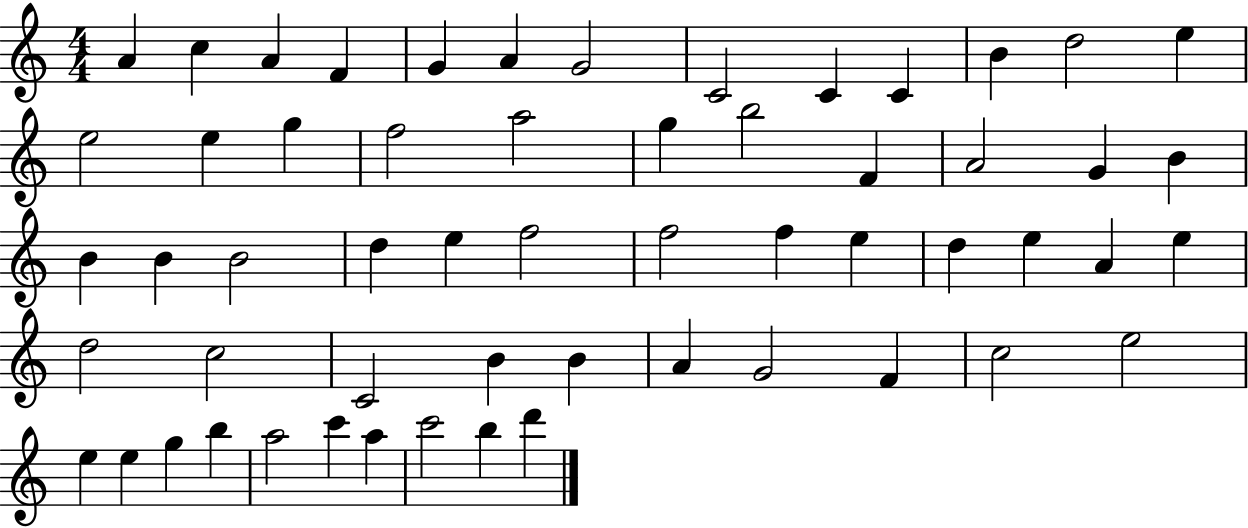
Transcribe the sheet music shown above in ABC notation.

X:1
T:
M:4/4
L:1/8
K:C
A2 c2 A2 F2 | G2 A2 G4 | C4 C2 C2 | B2 d4 e2 |
e4 e2 g2 | f4 a4 | g2 b4 F2 | A4 G2 B2 |
B2 B2 B4 | d2 e2 f4 | f4 f2 e2 | d2 e2 A2 e2 |
d4 c4 | C4 B2 B2 | A2 G4 F2 | c4 e4 |
e2 e2 g2 b2 | a4 c'2 a2 | c'4 b2 d'2 |]